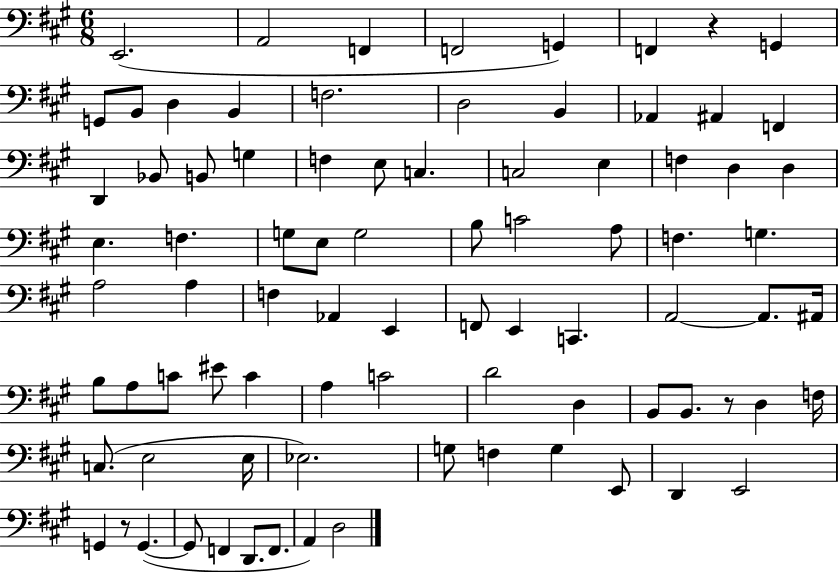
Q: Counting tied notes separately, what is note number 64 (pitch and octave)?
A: C3